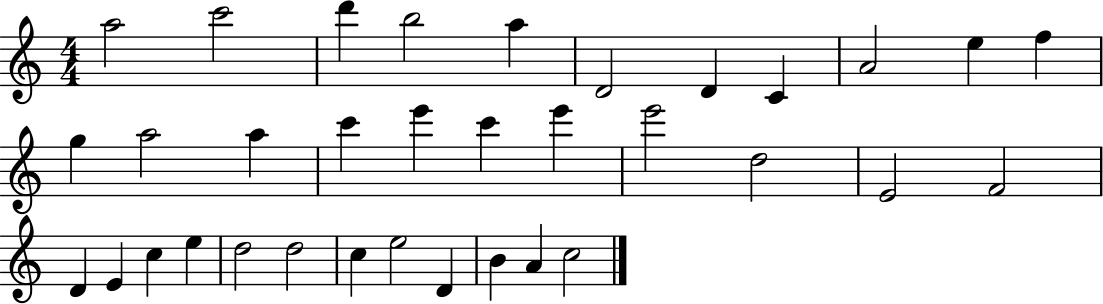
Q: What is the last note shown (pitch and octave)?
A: C5